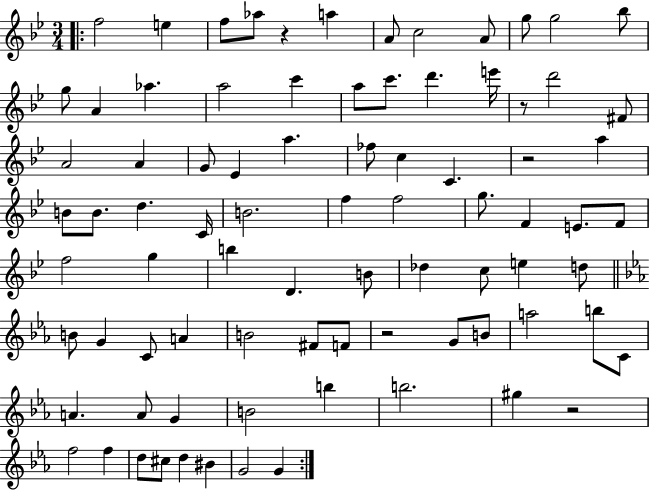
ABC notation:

X:1
T:
M:3/4
L:1/8
K:Bb
|: f4 =e2 | f _a z2 =a2 | A c4 A | g g4 b |
g A2 _a3 | a4 c'2 | a c'3/2 d'3 =e'/2 | z d'4 ^F |
A4 A2 | G E2 a3 | _f c2 C3 | z4 a2 |
=B =B3/2 d3 C/2 | =B6 | f2 f4 | g3/2 F2 =E3/2 F |
f4 g2 | =b2 D3 =B | _d2 c =e2 =d ||
K:Eb
=B G2 C =A2 | =B4 ^F =F | z4 G =B | =a4 =b C |
=A3 =A G2 | =B4 =b2 | =b6 | ^g2 z4 |
f4 f2 | d ^c d2 ^B2 | G4 G2 :|